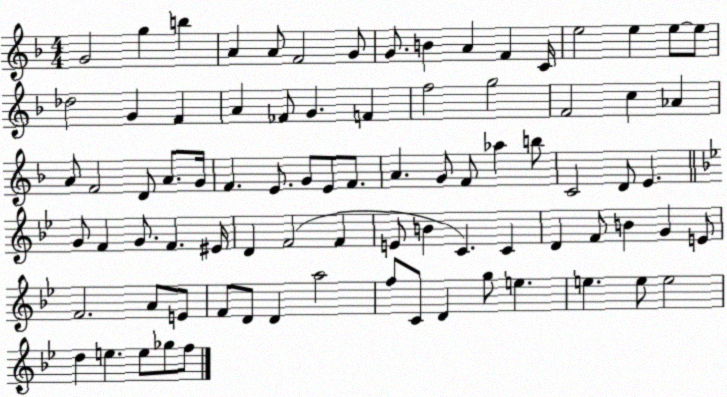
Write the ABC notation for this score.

X:1
T:
M:4/4
L:1/8
K:F
G4 g2 =b2 | A2 A F4 G | G3/2 =B2 A2 F2 C/2 | e4 e2 e- e |
_d4 G2 F2 | A2 _F G3 =F2 | f4 g4 | F4 c2 _A2 |
A F4 D A3/2 G/2 | F3 E3/2 G E F3/2 | A3 G F _a2 =b | C4 D E3 ||
K:Gm
G F2 G3/2 F3 ^E/2 | D2 (F4 F2 | =E =B2 C3) C2 | D2 F =B2 G2 =E |
F6 A =E | F D D2 a4 | f C D2 g =e3 | =e3 =e =e4 |
d2 =e3 =e _g f |]